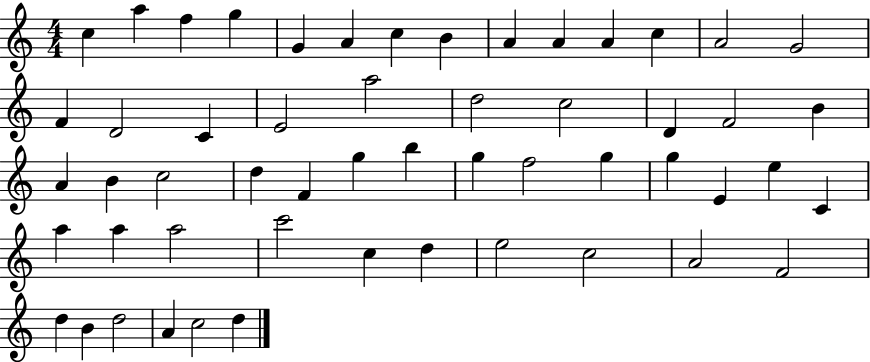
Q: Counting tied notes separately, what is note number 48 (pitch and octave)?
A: F4